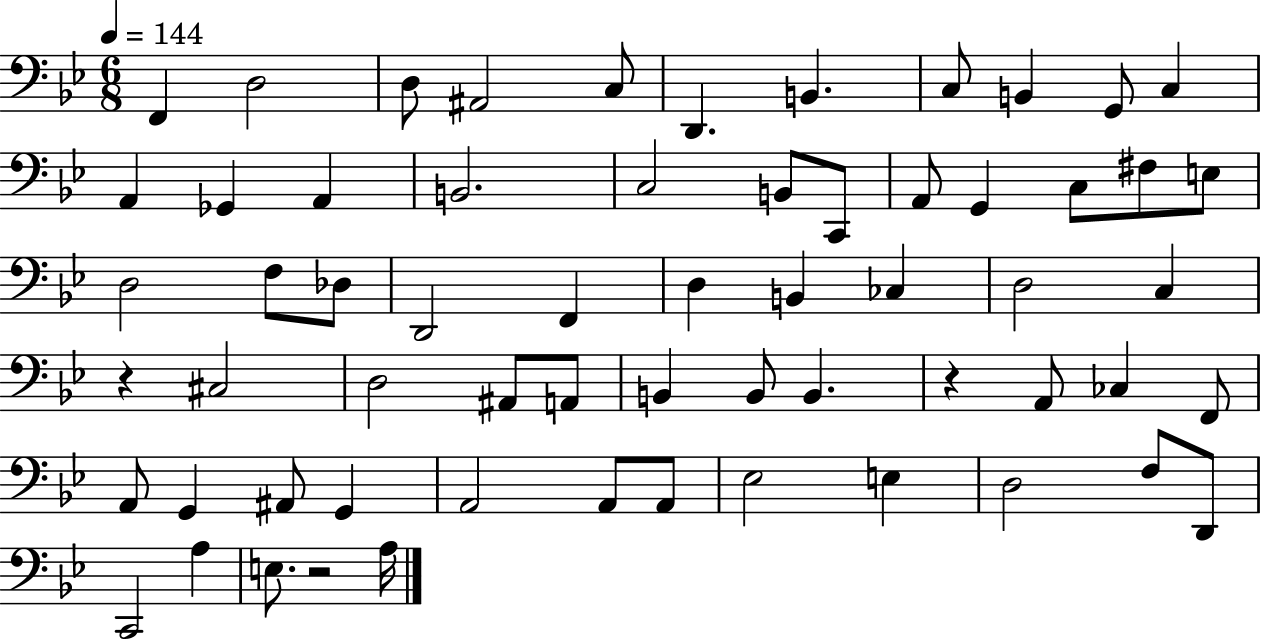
F2/q D3/h D3/e A#2/h C3/e D2/q. B2/q. C3/e B2/q G2/e C3/q A2/q Gb2/q A2/q B2/h. C3/h B2/e C2/e A2/e G2/q C3/e F#3/e E3/e D3/h F3/e Db3/e D2/h F2/q D3/q B2/q Cb3/q D3/h C3/q R/q C#3/h D3/h A#2/e A2/e B2/q B2/e B2/q. R/q A2/e Cb3/q F2/e A2/e G2/q A#2/e G2/q A2/h A2/e A2/e Eb3/h E3/q D3/h F3/e D2/e C2/h A3/q E3/e. R/h A3/s